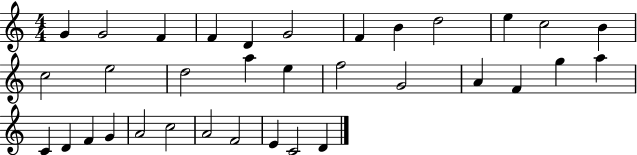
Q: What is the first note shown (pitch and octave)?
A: G4